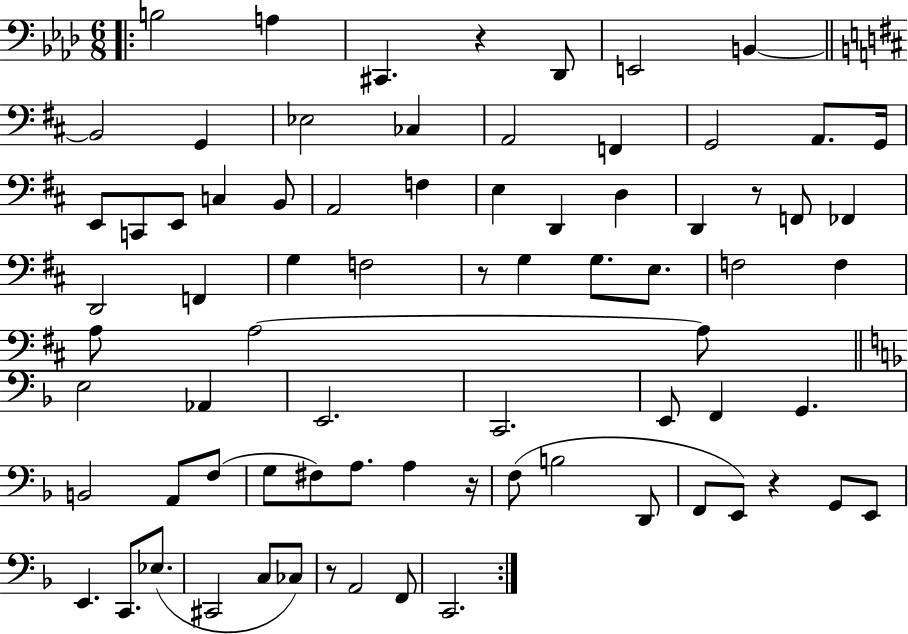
B3/h A3/q C#2/q. R/q Db2/e E2/h B2/q B2/h G2/q Eb3/h Cb3/q A2/h F2/q G2/h A2/e. G2/s E2/e C2/e E2/e C3/q B2/e A2/h F3/q E3/q D2/q D3/q D2/q R/e F2/e Fb2/q D2/h F2/q G3/q F3/h R/e G3/q G3/e. E3/e. F3/h F3/q A3/e A3/h A3/e E3/h Ab2/q E2/h. C2/h. E2/e F2/q G2/q. B2/h A2/e F3/e G3/e F#3/e A3/e. A3/q R/s F3/e B3/h D2/e F2/e E2/e R/q G2/e E2/e E2/q. C2/e. Eb3/e. C#2/h C3/e Cb3/e R/e A2/h F2/e C2/h.